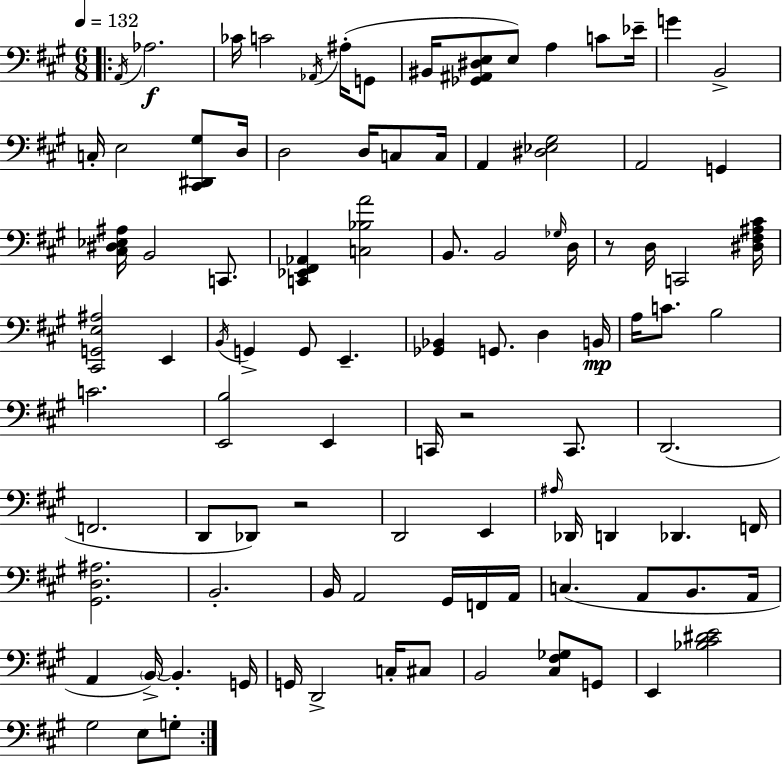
{A2/s} Ab3/h. Cb4/s C4/h {Ab2/s} A#3/s G2/e B#2/s [Gb2,A#2,D#3,E3]/e E3/e A3/q C4/e Eb4/s G4/q B2/h C3/s E3/h [C#2,D#2,G#3]/e D3/s D3/h D3/s C3/e C3/s A2/q [D#3,Eb3,G#3]/h A2/h G2/q [C#3,D#3,Eb3,A#3]/s B2/h C2/e. [C2,Eb2,F#2,Ab2]/q [C3,Bb3,A4]/h B2/e. B2/h {Gb3/s} D3/s R/e D3/s C2/h [D#3,F#3,A#3,C#4]/s [C#2,G2,E3,A#3]/h E2/q {B2/s} G2/q G2/e E2/q. [Gb2,Bb2]/q G2/e. D3/q B2/s A3/s C4/e. B3/h C4/h. [E2,B3]/h E2/q C2/s R/h C2/e. D2/h. F2/h. D2/e Db2/e R/h D2/h E2/q {A#3/s} Db2/s D2/q Db2/q. F2/s [G#2,D3,A#3]/h. B2/h. B2/s A2/h G#2/s F2/s A2/s C3/q. A2/e B2/e. A2/s A2/q B2/s B2/q. G2/s G2/s D2/h C3/s C#3/e B2/h [C#3,F#3,Gb3]/e G2/e E2/q [Bb3,C#4,D#4,E4]/h G#3/h E3/e G3/e